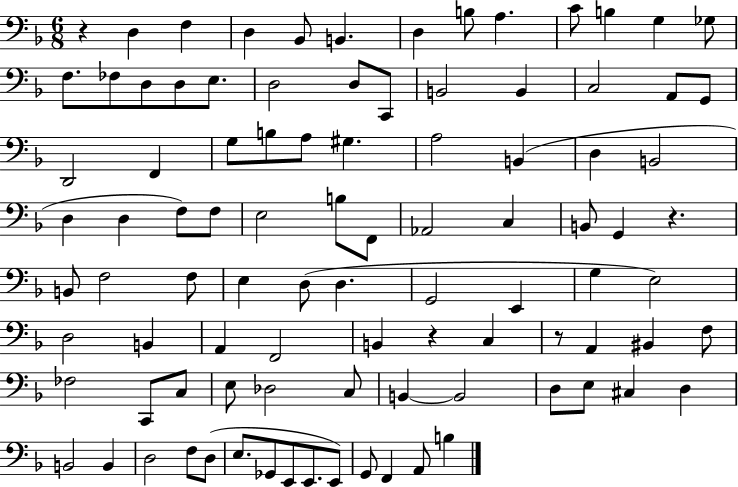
X:1
T:
M:6/8
L:1/8
K:F clef=bass
z2 D,2 F,2 | D,2 B,, =B,,3 | D,2 =B, A,3 | C =B,2 G,2 _G, |
F,3/2 _F, D, D, E,3/2 | D,4 D, C,, | =B,,4 =B,,2 | C,4 A,, G,, |
D,,4 F,,2 | G, =B, A, ^G,3 | A,4 (=B,,2 | D,2 =B,,4 |
D,2 D,2 F,) F, | E,4 =B, F,, | _A,,4 C,2 | =B,, G,,2 z3 |
=B,, F,4 F, | E,2 (D, D,3 | G,,4 E,,2 | G,2 E,4) |
D,4 =B,,2 | A,,2 F,,4 | =B,,2 z2 C,2 | z A,,2 ^B,,2 F, |
_F,4 C,, C, | E, _D,4 C, | =B,,2- =B,,4 | D, E, ^C,2 D,2 |
=B,,4 =B,,2 | D,4 F, (D, | E,3/2 _G,, E,, E,,3/2 E,,) | G,, F,,2 A,, =B,2 |]